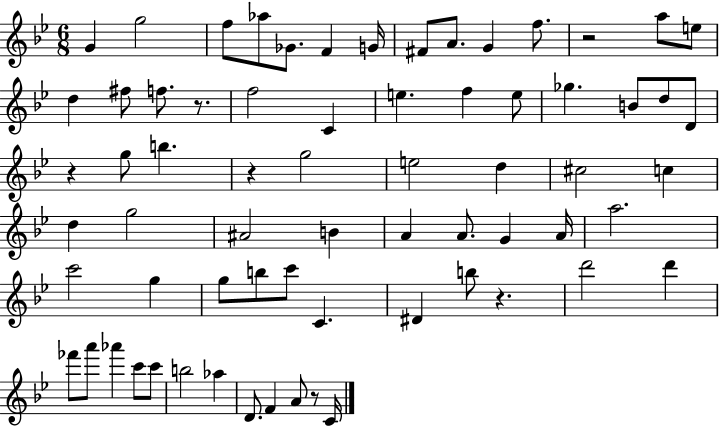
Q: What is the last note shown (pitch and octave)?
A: C4